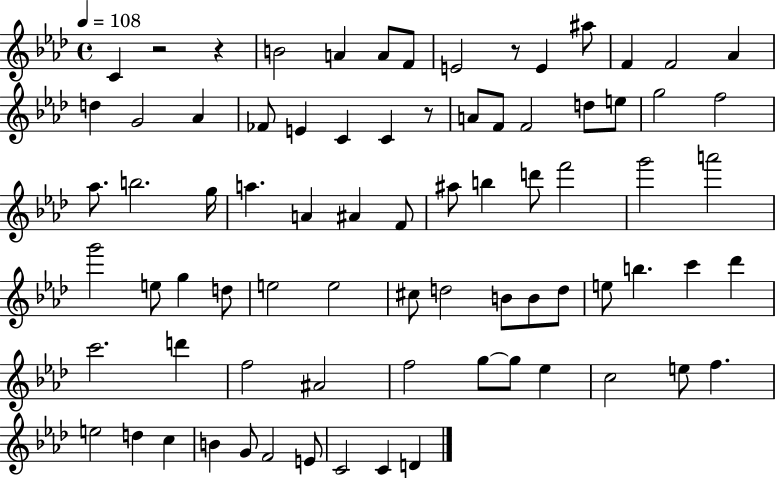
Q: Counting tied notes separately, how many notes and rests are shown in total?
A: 78